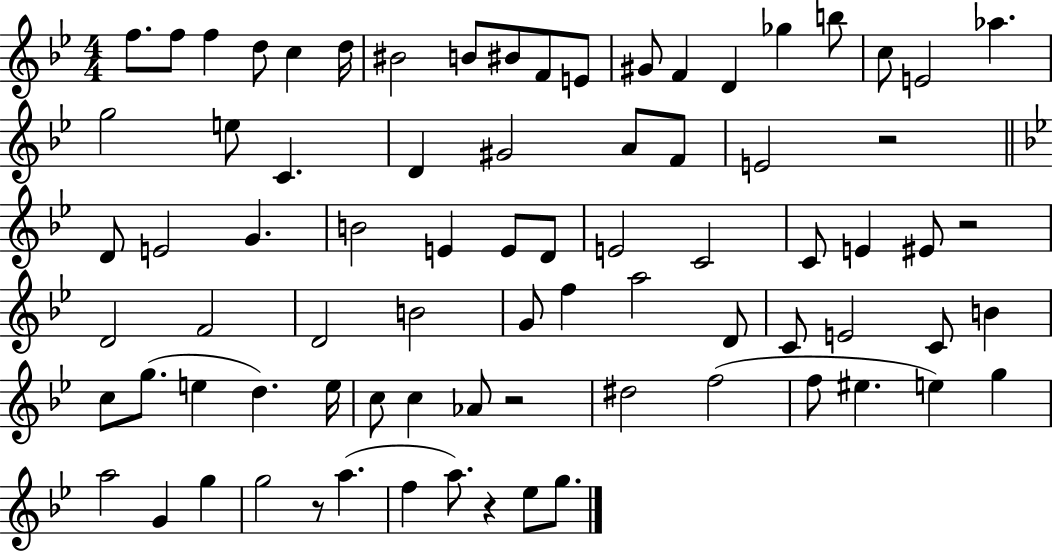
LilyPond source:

{
  \clef treble
  \numericTimeSignature
  \time 4/4
  \key bes \major
  f''8. f''8 f''4 d''8 c''4 d''16 | bis'2 b'8 bis'8 f'8 e'8 | gis'8 f'4 d'4 ges''4 b''8 | c''8 e'2 aes''4. | \break g''2 e''8 c'4. | d'4 gis'2 a'8 f'8 | e'2 r2 | \bar "||" \break \key bes \major d'8 e'2 g'4. | b'2 e'4 e'8 d'8 | e'2 c'2 | c'8 e'4 eis'8 r2 | \break d'2 f'2 | d'2 b'2 | g'8 f''4 a''2 d'8 | c'8 e'2 c'8 b'4 | \break c''8 g''8.( e''4 d''4.) e''16 | c''8 c''4 aes'8 r2 | dis''2 f''2( | f''8 eis''4. e''4) g''4 | \break a''2 g'4 g''4 | g''2 r8 a''4.( | f''4 a''8.) r4 ees''8 g''8. | \bar "|."
}